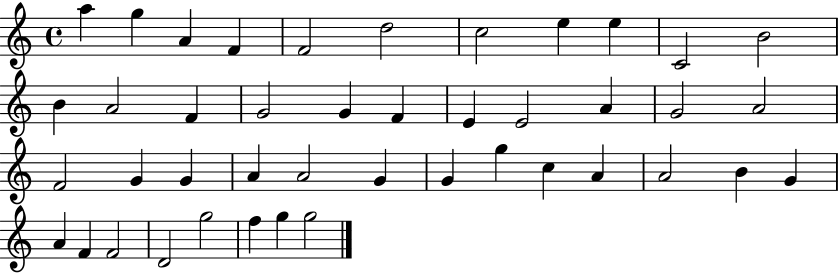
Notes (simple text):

A5/q G5/q A4/q F4/q F4/h D5/h C5/h E5/q E5/q C4/h B4/h B4/q A4/h F4/q G4/h G4/q F4/q E4/q E4/h A4/q G4/h A4/h F4/h G4/q G4/q A4/q A4/h G4/q G4/q G5/q C5/q A4/q A4/h B4/q G4/q A4/q F4/q F4/h D4/h G5/h F5/q G5/q G5/h